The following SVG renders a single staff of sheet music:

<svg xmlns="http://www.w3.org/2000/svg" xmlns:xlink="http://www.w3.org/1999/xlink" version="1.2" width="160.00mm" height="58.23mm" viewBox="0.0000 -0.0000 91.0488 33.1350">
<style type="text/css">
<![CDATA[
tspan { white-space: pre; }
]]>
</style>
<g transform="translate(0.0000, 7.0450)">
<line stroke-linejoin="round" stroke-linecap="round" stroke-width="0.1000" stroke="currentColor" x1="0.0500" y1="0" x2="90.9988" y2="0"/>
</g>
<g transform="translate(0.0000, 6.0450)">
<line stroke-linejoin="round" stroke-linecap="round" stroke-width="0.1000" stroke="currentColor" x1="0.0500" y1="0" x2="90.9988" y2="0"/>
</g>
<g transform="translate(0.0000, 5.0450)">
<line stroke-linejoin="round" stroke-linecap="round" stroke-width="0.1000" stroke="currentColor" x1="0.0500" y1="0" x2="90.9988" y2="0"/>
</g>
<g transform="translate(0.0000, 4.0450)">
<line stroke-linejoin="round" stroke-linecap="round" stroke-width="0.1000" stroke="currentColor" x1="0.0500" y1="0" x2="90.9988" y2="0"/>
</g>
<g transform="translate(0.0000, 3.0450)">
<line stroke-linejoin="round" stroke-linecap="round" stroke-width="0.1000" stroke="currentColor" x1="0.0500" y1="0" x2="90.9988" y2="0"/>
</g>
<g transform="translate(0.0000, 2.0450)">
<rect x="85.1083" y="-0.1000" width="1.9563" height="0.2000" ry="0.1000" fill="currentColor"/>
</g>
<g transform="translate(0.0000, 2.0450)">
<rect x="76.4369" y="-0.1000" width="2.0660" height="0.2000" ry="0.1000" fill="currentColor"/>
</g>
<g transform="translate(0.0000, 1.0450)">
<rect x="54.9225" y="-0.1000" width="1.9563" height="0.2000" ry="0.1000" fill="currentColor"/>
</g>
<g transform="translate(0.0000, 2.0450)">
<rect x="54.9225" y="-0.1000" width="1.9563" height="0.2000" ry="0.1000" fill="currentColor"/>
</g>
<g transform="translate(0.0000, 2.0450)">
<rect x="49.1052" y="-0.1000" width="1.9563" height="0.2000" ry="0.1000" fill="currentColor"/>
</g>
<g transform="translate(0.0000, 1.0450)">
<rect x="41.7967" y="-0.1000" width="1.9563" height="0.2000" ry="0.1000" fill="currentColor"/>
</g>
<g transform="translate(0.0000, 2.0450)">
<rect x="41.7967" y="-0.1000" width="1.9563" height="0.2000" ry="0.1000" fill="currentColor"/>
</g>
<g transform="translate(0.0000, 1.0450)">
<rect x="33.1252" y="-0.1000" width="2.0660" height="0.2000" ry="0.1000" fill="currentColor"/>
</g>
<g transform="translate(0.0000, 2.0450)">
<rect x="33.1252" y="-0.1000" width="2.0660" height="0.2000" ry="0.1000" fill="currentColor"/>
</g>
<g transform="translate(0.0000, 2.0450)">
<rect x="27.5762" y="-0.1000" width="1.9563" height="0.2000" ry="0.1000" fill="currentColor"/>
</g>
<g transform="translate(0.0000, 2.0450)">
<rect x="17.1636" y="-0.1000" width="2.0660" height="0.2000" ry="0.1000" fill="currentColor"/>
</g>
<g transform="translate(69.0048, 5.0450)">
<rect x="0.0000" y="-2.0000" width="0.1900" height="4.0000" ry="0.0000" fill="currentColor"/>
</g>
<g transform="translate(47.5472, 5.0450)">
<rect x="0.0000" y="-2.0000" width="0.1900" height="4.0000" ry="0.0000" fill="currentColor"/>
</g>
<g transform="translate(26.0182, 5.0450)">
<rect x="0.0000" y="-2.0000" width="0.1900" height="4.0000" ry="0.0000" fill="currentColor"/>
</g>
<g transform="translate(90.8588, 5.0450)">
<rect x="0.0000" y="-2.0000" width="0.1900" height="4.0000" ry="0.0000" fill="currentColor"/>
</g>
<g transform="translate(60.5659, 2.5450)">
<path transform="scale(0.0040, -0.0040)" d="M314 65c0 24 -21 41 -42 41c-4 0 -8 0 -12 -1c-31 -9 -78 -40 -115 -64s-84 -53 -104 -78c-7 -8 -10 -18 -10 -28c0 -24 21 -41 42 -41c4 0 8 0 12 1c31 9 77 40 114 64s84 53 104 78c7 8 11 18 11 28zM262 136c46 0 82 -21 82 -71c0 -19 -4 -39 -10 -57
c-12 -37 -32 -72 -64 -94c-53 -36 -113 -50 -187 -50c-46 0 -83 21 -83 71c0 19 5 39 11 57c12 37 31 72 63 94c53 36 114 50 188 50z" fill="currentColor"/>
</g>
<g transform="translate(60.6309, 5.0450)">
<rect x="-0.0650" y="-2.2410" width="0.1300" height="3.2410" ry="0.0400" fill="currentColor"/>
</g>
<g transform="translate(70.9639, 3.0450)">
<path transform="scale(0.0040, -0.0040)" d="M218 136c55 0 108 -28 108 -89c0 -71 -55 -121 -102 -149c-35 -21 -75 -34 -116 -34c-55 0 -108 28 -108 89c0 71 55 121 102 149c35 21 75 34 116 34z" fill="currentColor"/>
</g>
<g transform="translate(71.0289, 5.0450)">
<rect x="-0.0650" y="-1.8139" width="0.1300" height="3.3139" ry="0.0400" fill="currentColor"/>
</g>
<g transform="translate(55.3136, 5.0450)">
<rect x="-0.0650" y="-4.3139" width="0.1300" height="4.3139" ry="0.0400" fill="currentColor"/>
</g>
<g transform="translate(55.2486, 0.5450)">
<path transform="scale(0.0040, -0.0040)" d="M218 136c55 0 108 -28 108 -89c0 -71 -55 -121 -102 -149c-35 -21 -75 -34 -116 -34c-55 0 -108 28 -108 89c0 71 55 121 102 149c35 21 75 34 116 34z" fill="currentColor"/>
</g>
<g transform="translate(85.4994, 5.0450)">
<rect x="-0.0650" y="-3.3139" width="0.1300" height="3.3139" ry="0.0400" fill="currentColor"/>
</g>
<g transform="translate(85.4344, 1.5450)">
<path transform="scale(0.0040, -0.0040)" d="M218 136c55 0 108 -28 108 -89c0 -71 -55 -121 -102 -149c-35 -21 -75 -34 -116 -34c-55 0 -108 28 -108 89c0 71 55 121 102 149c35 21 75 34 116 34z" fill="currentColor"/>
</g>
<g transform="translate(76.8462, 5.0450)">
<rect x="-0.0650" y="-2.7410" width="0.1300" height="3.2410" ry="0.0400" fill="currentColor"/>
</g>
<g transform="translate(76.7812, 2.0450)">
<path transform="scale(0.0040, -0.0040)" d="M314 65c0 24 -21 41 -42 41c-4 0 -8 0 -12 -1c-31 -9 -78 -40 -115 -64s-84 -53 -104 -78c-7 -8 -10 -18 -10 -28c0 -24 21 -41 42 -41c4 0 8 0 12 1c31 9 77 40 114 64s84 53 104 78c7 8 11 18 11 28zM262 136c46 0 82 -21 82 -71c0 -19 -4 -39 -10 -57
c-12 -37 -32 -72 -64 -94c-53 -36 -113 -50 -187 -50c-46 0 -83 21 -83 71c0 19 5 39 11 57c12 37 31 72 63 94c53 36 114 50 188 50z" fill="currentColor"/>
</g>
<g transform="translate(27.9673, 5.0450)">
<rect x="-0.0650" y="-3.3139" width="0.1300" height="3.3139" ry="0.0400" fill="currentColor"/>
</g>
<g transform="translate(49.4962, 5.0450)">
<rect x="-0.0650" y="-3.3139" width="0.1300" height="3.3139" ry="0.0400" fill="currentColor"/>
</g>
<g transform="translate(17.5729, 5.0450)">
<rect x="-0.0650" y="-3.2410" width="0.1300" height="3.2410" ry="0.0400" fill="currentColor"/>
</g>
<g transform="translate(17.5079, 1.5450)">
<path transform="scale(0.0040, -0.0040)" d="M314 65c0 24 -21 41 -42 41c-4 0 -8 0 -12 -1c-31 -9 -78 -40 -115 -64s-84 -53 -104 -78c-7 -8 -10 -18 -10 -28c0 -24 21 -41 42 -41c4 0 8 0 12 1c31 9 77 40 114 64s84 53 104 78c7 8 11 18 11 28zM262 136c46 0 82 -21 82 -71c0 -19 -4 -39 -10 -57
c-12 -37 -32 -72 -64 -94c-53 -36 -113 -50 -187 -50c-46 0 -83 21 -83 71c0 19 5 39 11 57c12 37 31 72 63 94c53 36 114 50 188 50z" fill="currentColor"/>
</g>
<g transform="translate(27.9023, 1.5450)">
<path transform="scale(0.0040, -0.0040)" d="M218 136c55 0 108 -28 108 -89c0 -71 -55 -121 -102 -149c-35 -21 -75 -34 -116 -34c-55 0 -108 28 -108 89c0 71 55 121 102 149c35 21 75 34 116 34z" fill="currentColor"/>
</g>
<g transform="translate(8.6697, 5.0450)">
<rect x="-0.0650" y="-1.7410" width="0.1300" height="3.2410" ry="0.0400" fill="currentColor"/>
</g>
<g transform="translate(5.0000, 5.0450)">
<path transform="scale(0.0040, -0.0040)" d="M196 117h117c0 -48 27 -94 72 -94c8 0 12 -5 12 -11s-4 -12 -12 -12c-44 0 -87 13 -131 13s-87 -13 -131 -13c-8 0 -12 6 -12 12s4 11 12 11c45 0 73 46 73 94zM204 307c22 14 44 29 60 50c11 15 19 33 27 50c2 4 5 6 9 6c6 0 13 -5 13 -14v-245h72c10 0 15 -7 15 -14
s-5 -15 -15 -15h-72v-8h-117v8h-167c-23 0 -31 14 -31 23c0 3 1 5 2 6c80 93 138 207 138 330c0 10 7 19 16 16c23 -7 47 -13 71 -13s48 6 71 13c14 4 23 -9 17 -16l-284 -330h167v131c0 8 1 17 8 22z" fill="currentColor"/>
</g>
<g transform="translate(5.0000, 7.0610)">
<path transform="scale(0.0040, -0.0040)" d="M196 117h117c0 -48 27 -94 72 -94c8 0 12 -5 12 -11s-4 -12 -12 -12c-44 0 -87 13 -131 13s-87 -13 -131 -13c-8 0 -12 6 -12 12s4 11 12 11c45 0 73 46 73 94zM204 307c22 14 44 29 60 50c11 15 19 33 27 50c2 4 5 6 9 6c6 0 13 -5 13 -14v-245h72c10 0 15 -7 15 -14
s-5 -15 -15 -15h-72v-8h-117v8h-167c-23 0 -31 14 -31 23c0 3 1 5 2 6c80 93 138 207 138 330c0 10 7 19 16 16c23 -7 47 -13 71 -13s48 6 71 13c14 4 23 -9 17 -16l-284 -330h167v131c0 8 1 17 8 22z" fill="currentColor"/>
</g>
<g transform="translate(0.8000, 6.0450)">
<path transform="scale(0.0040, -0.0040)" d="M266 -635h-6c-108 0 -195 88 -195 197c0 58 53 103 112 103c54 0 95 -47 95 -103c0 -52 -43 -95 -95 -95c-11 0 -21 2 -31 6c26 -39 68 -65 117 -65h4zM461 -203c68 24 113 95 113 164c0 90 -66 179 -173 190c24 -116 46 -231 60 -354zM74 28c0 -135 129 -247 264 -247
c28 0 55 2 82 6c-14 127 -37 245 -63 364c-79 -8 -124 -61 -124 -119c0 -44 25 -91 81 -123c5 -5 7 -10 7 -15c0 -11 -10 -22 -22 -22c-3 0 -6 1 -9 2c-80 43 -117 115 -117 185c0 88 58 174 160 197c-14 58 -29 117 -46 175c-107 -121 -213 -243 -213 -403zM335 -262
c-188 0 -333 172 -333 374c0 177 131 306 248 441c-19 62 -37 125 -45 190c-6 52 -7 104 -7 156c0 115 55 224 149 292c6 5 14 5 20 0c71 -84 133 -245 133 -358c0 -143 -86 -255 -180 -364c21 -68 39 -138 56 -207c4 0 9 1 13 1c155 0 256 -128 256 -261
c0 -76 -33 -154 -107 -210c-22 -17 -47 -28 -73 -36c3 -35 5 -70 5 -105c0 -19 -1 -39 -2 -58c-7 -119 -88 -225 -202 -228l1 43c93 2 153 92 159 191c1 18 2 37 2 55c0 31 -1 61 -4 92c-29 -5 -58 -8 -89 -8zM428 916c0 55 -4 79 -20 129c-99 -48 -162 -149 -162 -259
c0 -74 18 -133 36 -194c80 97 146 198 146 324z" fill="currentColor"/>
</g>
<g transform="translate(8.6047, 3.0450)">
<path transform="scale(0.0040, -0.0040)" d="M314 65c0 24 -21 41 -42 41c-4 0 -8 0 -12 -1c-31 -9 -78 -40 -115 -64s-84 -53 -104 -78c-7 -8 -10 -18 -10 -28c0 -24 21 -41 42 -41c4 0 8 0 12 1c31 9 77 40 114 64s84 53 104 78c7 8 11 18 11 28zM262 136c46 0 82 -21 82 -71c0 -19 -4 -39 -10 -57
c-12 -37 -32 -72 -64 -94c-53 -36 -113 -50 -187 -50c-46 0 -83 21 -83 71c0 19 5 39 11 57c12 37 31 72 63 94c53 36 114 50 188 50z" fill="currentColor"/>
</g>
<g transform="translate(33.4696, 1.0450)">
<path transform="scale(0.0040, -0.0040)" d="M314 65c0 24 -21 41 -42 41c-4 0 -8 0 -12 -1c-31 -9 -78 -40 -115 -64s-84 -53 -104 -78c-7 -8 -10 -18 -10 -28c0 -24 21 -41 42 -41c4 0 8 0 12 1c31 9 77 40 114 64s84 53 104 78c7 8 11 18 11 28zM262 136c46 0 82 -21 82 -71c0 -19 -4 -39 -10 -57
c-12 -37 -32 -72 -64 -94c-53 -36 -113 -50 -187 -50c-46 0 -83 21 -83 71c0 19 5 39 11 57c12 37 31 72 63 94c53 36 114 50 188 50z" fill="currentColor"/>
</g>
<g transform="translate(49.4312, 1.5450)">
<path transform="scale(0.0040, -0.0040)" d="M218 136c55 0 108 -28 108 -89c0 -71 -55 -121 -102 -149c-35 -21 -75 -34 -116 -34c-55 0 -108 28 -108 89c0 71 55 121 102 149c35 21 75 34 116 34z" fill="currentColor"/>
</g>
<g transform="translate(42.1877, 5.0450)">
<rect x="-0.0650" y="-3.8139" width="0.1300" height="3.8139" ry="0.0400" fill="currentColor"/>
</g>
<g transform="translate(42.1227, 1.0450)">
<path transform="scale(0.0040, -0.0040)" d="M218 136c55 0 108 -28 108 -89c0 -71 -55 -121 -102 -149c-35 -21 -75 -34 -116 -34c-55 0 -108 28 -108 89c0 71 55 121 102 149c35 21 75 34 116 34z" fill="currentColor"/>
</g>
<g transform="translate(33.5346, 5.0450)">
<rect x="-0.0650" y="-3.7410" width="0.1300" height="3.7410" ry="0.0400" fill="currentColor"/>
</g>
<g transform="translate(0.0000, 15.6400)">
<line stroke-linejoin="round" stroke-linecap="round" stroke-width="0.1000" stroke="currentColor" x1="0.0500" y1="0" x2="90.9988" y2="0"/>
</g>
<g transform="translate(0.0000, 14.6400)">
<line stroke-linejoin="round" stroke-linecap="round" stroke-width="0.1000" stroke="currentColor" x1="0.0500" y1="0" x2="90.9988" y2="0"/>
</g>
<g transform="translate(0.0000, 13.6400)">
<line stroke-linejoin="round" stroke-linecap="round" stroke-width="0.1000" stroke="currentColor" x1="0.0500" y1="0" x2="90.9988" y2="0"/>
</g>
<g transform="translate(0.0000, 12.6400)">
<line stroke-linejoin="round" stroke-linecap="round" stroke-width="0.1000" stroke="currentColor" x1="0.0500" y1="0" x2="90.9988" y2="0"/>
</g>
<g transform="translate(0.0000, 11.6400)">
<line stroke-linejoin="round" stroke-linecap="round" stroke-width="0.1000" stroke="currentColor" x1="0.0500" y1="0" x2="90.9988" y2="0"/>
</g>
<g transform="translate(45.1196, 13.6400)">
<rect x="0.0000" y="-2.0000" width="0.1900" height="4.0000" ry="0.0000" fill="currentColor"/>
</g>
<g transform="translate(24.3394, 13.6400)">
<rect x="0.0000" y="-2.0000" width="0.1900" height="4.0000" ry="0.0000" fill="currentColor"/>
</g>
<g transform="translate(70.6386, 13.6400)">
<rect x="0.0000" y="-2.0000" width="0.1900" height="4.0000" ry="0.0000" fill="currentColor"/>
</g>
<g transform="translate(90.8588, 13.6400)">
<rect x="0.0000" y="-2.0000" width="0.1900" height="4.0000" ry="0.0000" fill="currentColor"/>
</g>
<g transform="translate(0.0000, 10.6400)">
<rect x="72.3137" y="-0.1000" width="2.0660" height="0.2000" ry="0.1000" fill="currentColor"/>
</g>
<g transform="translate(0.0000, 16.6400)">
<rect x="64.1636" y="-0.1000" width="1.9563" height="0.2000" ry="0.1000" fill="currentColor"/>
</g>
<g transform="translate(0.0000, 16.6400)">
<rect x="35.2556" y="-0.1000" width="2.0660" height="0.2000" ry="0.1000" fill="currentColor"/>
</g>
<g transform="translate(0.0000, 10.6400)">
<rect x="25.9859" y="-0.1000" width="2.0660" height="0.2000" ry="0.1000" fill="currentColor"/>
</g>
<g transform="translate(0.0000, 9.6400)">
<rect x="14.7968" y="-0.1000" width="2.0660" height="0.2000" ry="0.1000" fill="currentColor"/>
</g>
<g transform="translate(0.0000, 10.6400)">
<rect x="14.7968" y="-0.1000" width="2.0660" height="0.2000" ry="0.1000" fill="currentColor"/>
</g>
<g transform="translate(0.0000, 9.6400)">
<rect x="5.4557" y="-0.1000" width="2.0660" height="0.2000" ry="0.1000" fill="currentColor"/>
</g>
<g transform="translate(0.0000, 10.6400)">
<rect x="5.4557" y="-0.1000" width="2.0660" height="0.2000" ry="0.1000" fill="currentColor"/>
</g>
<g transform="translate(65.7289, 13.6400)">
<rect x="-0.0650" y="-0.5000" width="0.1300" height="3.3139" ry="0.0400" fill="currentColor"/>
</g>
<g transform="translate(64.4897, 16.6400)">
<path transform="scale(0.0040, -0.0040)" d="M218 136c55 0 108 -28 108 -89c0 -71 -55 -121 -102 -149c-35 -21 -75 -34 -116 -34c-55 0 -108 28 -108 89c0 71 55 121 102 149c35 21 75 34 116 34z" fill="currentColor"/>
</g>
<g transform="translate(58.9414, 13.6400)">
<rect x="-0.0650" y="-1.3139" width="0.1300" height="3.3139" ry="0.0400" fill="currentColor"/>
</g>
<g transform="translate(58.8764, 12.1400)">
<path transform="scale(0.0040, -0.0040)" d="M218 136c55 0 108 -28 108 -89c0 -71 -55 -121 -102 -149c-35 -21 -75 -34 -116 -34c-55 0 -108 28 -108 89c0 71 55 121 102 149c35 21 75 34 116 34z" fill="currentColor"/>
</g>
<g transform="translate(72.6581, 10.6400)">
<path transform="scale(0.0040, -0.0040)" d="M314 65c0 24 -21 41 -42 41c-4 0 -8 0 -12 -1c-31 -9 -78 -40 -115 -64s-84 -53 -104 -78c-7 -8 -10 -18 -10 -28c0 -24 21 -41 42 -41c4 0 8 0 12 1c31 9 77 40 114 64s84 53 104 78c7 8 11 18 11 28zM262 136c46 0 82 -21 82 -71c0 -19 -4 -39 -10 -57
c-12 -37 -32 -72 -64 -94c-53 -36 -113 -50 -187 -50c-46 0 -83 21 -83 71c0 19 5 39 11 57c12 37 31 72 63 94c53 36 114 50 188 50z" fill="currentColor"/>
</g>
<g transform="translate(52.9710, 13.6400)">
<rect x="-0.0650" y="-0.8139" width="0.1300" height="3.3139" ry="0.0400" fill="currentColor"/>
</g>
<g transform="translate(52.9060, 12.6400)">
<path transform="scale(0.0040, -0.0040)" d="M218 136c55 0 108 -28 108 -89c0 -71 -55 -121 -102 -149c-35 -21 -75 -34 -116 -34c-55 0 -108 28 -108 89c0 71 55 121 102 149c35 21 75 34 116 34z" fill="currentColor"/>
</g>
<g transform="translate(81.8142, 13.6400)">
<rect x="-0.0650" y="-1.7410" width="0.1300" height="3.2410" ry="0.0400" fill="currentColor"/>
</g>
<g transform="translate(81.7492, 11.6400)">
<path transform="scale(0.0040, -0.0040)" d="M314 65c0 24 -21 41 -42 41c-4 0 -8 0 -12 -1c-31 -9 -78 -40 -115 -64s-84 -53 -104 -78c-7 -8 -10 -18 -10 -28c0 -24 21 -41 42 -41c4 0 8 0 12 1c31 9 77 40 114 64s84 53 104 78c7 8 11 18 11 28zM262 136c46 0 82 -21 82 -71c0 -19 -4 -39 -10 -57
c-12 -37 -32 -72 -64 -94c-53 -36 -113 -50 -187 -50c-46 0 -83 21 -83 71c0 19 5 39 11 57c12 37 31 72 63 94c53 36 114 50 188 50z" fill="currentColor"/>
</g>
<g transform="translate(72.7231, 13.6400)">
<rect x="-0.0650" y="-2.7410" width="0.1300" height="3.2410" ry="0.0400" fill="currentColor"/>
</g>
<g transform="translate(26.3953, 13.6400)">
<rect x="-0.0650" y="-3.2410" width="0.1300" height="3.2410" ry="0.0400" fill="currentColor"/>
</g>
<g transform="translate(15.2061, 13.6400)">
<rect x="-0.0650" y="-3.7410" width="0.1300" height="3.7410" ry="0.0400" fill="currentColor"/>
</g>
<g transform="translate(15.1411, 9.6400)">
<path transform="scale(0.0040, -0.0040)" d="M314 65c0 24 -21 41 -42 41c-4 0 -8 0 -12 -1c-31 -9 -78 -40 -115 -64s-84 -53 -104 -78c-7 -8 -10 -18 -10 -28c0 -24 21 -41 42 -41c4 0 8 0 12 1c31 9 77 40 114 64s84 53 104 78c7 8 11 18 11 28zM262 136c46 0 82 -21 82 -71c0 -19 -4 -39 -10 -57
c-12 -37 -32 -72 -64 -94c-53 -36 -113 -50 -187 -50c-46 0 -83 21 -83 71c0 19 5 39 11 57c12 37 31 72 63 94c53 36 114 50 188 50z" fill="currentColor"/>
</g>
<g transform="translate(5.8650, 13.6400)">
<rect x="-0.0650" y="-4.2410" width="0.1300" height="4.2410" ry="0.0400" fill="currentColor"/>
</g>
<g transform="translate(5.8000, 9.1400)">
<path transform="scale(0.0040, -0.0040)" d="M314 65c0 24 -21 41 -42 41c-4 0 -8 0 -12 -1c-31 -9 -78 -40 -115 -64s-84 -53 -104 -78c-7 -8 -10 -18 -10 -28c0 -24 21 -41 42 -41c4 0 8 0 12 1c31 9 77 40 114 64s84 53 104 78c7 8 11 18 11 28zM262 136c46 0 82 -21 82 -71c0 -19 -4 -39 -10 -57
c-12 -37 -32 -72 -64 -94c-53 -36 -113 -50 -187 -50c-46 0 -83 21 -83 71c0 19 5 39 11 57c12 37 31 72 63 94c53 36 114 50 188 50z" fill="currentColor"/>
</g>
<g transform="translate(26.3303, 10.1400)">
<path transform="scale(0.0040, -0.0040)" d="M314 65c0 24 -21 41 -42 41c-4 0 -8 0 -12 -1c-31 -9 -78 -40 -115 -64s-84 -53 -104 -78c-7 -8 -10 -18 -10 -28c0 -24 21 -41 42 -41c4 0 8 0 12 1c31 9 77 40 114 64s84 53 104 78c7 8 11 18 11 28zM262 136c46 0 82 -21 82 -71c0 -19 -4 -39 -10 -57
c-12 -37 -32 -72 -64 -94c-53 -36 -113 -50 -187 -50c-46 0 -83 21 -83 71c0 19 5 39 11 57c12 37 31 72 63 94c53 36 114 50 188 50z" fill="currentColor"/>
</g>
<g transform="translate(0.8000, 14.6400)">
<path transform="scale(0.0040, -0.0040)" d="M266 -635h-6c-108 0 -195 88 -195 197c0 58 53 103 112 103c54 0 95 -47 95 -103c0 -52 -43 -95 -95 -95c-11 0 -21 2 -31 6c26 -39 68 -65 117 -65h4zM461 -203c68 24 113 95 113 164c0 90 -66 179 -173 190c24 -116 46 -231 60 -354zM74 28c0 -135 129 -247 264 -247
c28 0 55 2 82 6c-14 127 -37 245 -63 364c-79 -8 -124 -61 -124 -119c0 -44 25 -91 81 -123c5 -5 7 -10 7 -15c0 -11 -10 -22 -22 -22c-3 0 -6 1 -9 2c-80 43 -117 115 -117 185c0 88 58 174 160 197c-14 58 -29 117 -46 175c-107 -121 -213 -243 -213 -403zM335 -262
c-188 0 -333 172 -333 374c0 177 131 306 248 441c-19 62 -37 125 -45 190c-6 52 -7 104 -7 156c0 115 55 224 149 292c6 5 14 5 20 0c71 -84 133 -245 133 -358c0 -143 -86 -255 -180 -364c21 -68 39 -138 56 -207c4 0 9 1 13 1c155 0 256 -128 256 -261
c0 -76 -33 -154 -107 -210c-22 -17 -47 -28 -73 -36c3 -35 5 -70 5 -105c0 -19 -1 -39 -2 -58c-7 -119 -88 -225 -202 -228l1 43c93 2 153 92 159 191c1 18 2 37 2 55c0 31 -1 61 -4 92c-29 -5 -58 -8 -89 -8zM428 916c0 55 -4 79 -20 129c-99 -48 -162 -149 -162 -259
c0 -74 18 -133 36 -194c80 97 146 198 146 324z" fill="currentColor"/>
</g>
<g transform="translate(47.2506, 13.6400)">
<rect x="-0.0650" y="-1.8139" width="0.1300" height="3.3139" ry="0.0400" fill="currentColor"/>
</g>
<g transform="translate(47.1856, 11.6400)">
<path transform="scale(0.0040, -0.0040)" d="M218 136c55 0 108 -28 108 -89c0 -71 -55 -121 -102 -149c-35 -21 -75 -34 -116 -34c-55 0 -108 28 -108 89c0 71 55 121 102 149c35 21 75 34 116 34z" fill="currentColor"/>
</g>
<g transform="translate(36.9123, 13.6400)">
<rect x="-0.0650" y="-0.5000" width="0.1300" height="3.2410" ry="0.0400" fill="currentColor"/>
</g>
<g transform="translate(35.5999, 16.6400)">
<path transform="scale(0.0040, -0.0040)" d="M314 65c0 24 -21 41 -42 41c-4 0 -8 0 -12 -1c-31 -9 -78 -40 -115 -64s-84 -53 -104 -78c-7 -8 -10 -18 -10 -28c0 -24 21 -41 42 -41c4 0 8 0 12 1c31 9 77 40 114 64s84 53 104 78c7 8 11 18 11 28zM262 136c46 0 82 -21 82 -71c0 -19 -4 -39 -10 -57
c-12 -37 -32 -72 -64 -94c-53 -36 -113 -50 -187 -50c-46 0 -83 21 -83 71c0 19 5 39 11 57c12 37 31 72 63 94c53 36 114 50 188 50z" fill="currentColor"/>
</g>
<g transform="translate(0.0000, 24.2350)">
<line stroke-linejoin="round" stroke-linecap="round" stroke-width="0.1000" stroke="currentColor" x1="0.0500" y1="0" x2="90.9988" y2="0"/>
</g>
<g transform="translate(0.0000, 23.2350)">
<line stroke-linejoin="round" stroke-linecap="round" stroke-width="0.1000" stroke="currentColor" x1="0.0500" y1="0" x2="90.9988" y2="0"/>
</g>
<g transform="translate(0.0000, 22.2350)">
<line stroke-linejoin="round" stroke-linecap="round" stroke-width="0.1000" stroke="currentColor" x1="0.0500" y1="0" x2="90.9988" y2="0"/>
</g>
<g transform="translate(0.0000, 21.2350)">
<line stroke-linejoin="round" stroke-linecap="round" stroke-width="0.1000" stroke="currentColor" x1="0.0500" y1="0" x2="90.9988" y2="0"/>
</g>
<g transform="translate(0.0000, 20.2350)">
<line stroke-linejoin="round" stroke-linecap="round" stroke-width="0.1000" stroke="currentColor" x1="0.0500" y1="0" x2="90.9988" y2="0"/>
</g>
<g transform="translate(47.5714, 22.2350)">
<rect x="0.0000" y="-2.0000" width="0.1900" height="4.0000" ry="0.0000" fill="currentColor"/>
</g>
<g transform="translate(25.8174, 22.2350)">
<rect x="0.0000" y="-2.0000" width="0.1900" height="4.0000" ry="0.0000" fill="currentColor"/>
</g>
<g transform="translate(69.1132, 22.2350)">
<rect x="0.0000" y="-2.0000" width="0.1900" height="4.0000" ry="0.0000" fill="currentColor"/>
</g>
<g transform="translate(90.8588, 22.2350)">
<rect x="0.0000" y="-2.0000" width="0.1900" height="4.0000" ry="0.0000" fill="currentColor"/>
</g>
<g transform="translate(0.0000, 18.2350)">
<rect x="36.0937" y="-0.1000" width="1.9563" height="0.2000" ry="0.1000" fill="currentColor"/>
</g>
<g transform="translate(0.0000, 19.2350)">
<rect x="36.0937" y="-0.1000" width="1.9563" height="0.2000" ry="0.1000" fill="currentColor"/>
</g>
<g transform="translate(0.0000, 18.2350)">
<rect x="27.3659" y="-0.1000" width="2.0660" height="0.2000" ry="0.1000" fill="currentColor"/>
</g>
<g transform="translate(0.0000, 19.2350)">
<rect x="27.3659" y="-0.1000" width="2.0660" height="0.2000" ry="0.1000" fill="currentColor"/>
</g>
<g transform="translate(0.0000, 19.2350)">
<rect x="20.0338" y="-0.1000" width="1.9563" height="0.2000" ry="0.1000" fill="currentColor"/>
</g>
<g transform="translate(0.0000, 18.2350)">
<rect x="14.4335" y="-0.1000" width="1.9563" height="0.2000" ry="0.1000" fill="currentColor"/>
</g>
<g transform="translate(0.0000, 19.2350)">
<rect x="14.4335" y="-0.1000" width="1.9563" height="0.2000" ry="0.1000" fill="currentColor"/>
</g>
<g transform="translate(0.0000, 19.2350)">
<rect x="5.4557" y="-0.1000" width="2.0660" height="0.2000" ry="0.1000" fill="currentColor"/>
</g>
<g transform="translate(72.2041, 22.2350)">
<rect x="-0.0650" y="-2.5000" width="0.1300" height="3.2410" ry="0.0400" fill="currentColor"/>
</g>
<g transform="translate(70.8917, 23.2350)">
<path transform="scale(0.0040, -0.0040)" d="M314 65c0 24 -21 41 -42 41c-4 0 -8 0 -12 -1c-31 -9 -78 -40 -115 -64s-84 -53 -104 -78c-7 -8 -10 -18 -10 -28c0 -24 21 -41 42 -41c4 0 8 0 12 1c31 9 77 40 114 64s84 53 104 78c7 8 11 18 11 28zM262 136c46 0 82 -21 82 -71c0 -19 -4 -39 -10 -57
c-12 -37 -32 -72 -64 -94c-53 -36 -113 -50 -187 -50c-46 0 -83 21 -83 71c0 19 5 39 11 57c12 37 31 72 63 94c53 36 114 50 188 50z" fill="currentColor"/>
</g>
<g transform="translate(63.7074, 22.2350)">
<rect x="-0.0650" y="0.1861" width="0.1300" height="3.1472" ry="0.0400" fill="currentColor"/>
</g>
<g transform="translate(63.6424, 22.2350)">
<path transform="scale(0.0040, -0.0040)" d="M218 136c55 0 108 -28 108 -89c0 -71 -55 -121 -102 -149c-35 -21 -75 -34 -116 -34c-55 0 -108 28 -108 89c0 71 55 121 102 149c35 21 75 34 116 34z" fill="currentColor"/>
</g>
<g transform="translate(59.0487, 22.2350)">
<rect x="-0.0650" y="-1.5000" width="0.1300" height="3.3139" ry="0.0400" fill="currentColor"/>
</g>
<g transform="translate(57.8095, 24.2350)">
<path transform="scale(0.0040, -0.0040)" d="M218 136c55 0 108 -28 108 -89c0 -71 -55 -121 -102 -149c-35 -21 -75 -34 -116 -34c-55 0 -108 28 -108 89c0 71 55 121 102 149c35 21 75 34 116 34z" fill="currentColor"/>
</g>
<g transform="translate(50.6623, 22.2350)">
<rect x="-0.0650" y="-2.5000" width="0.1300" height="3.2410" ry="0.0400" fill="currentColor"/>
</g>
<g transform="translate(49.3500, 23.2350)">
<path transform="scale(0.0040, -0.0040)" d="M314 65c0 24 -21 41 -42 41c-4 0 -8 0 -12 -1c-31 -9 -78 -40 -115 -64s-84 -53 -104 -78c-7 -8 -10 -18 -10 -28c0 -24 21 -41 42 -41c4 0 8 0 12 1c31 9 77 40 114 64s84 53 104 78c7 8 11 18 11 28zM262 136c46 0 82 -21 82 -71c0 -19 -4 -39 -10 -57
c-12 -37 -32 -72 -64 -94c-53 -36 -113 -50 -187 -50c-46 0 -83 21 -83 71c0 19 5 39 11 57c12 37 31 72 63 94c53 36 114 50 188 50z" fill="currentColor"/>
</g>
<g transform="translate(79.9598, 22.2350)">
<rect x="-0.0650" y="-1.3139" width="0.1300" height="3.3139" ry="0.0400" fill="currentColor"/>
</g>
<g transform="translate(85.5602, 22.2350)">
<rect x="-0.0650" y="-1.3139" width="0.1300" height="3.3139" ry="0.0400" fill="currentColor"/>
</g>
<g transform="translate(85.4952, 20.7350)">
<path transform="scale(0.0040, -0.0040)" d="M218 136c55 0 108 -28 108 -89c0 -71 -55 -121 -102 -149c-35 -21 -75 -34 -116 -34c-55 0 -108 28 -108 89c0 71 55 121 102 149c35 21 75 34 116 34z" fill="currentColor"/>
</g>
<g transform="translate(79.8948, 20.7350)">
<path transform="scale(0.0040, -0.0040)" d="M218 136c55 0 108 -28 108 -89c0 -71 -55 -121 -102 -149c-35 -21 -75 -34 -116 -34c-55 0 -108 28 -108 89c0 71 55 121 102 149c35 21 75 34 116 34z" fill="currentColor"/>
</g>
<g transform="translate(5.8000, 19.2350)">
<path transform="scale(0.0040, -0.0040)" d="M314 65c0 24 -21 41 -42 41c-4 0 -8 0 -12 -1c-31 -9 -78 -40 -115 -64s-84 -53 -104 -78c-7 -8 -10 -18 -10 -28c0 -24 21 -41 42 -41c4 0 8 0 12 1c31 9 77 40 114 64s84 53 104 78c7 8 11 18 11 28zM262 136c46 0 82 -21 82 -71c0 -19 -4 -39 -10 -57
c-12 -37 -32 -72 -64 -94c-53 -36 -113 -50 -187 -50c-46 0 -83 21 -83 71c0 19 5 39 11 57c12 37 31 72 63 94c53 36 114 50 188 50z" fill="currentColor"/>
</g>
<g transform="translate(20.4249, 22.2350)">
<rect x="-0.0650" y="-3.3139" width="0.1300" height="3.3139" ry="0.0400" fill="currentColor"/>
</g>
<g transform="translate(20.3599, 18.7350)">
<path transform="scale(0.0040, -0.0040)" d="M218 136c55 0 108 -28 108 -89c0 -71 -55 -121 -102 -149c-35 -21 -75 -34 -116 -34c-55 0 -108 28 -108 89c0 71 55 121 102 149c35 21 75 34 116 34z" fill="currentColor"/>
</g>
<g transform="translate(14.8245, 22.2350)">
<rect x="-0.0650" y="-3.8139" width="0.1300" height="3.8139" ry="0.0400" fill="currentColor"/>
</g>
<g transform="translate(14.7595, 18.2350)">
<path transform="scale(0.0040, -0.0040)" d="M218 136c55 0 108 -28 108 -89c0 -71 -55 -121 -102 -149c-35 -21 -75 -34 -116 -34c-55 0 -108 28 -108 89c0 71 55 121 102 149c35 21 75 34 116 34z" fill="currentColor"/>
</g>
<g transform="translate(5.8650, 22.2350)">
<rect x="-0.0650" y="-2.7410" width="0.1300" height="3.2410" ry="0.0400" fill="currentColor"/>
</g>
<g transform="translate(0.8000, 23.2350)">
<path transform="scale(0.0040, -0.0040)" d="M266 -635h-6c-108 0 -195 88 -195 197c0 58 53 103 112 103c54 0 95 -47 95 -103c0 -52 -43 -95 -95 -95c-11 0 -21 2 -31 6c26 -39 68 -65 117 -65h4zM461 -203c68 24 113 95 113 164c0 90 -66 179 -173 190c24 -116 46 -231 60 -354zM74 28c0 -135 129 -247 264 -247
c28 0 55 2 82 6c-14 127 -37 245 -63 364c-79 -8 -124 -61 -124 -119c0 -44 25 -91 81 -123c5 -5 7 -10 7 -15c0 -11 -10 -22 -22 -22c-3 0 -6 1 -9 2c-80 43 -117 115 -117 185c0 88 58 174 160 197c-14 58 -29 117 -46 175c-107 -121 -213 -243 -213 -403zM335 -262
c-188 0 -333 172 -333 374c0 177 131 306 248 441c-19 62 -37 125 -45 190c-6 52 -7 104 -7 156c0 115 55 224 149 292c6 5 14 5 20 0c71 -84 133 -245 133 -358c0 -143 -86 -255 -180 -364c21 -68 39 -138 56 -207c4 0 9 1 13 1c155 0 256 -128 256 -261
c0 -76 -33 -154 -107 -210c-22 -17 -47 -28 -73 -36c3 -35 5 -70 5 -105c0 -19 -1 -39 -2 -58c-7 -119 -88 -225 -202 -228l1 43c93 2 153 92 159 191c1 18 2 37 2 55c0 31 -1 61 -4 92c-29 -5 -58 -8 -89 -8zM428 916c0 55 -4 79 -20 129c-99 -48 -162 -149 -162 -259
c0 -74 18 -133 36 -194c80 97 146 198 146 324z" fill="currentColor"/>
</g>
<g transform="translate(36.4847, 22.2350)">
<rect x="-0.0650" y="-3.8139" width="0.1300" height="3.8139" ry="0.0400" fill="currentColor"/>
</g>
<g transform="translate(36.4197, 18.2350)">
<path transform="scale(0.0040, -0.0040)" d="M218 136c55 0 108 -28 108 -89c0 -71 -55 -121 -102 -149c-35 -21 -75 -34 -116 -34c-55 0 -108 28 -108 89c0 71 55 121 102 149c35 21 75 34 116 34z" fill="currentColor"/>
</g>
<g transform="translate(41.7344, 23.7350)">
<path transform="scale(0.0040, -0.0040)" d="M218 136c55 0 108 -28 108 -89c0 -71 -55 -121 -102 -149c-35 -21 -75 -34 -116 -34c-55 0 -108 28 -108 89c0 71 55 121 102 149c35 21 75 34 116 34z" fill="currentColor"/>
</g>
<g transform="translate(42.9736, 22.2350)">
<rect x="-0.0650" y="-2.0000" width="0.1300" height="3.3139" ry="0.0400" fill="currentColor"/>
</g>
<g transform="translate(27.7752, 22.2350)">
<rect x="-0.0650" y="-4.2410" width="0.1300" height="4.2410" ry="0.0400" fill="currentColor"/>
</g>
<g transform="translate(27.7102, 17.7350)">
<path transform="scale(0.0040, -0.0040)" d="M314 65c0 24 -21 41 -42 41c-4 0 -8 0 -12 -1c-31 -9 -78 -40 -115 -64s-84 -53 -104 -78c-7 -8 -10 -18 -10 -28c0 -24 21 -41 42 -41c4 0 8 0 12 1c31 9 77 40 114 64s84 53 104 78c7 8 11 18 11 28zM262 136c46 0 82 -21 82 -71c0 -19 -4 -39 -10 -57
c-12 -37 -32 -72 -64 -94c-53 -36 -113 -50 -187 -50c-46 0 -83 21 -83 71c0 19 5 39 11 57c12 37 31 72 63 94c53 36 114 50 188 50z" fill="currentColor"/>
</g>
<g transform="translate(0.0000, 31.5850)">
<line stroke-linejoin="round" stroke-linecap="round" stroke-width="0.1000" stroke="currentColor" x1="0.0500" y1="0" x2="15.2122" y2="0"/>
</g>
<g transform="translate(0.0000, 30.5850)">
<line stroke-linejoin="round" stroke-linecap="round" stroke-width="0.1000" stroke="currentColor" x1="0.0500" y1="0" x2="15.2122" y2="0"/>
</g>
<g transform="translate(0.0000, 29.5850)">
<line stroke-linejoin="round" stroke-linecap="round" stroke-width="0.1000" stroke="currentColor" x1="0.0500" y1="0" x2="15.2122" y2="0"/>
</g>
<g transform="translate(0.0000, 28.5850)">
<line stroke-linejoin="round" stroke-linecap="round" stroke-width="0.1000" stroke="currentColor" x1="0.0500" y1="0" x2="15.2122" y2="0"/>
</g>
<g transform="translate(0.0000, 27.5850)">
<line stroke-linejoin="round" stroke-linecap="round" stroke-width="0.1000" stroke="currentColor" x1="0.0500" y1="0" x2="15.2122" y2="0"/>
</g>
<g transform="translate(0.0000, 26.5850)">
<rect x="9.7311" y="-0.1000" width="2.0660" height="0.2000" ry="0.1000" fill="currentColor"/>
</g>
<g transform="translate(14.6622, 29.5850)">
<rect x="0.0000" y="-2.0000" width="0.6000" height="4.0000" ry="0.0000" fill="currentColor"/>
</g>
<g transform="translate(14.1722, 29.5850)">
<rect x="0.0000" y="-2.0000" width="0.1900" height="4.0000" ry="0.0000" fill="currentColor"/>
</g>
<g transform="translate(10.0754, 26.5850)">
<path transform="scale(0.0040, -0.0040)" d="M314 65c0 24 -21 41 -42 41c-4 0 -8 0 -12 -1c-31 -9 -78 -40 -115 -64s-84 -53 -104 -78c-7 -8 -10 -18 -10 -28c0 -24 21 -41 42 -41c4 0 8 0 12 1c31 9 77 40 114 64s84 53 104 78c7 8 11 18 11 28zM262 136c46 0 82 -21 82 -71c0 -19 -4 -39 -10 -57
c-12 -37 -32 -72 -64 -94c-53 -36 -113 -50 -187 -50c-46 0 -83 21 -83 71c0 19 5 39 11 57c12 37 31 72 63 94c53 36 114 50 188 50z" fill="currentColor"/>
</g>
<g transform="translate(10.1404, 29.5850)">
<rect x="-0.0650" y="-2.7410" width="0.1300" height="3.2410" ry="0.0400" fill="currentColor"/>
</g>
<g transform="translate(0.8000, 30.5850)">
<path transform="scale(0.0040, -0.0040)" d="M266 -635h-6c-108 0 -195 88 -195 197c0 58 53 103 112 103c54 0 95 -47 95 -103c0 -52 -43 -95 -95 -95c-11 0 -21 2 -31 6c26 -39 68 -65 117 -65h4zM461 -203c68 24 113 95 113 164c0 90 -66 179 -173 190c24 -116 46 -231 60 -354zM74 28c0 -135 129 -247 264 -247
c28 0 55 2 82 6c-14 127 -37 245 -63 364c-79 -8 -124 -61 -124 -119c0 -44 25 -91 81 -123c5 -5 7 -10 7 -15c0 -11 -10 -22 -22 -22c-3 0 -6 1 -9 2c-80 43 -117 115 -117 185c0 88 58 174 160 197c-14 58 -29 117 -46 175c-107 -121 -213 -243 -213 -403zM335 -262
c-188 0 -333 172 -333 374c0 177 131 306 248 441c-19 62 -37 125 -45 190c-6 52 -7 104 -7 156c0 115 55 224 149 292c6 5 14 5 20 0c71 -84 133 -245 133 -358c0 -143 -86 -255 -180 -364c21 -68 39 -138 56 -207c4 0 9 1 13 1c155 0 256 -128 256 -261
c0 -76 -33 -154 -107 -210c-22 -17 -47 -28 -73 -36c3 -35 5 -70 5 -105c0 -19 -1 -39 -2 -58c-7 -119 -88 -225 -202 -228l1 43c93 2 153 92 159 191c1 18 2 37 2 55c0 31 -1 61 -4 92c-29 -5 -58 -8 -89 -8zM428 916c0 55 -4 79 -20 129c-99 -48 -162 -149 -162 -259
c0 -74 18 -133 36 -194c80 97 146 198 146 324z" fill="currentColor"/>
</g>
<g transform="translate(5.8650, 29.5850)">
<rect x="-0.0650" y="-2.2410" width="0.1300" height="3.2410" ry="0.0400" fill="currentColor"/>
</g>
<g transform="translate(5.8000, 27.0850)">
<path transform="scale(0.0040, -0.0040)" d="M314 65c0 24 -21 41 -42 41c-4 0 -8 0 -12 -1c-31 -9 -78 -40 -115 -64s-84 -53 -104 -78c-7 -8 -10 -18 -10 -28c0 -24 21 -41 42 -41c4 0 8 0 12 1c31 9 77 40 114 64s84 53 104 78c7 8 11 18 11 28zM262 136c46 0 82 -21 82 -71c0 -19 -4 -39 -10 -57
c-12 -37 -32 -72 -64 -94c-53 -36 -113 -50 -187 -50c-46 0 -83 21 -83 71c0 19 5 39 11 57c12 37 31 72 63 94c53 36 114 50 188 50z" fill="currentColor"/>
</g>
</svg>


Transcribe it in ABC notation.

X:1
T:
M:4/4
L:1/8
K:C
f4 b4 | b2 c'4 c'2 | b2 d'2 g4 | f2 a4 b2 |
d'4 c'4 | b4 C4 | f2 d2 e2 C2 | a4 f4 |
a4 c'2 b2 | d'4 c'2 F2 | G4 E2 B2 | G4 e2 e2 |
g4 a4 |]